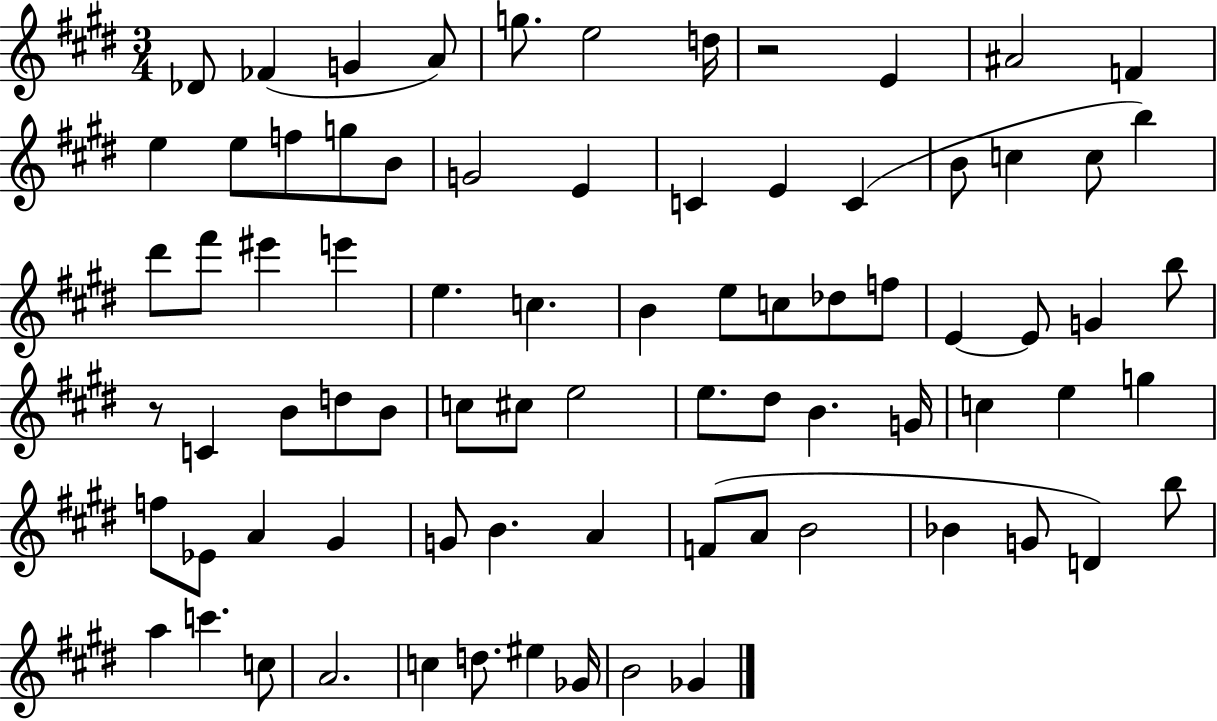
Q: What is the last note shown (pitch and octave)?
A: Gb4